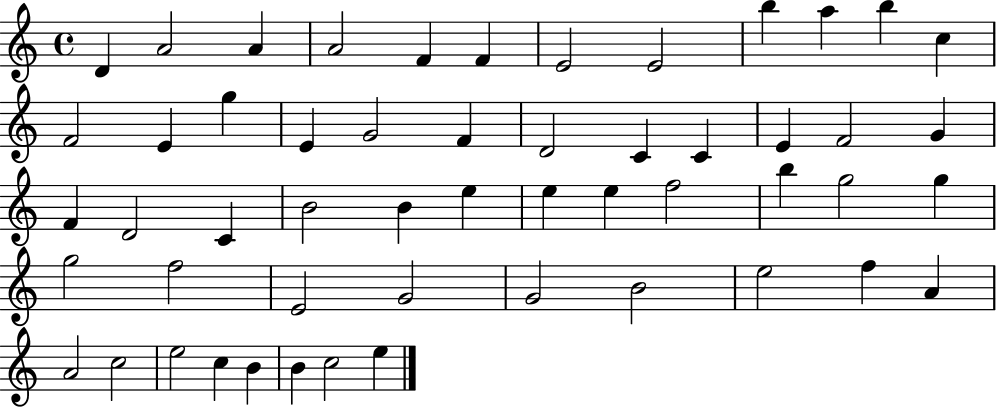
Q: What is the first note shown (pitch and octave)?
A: D4